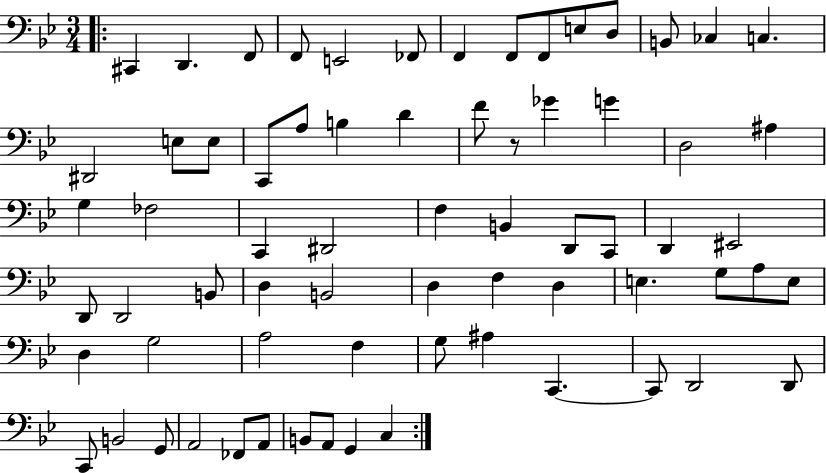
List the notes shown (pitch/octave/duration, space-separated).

C#2/q D2/q. F2/e F2/e E2/h Fb2/e F2/q F2/e F2/e E3/e D3/e B2/e Cb3/q C3/q. D#2/h E3/e E3/e C2/e A3/e B3/q D4/q F4/e R/e Gb4/q G4/q D3/h A#3/q G3/q Fb3/h C2/q D#2/h F3/q B2/q D2/e C2/e D2/q E#2/h D2/e D2/h B2/e D3/q B2/h D3/q F3/q D3/q E3/q. G3/e A3/e E3/e D3/q G3/h A3/h F3/q G3/e A#3/q C2/q. C2/e D2/h D2/e C2/e B2/h G2/e A2/h Fb2/e A2/e B2/e A2/e G2/q C3/q